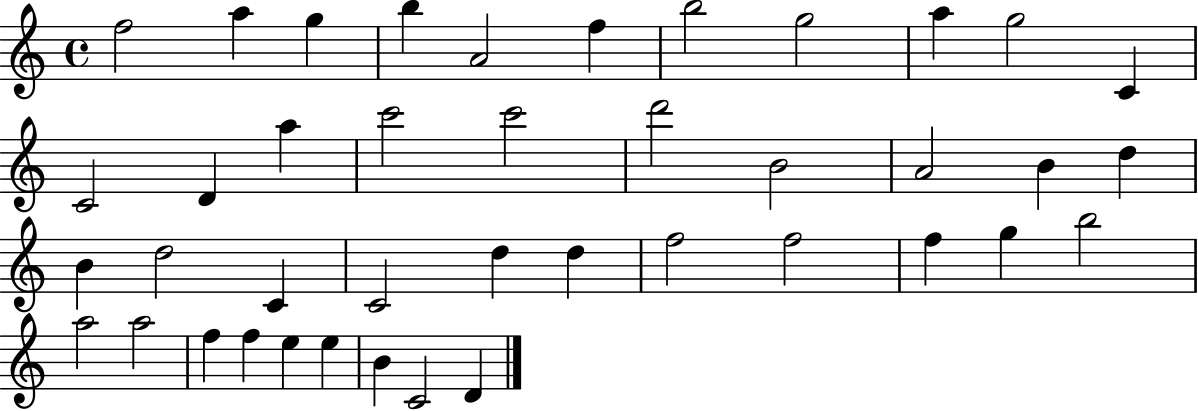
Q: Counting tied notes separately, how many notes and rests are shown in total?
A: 41